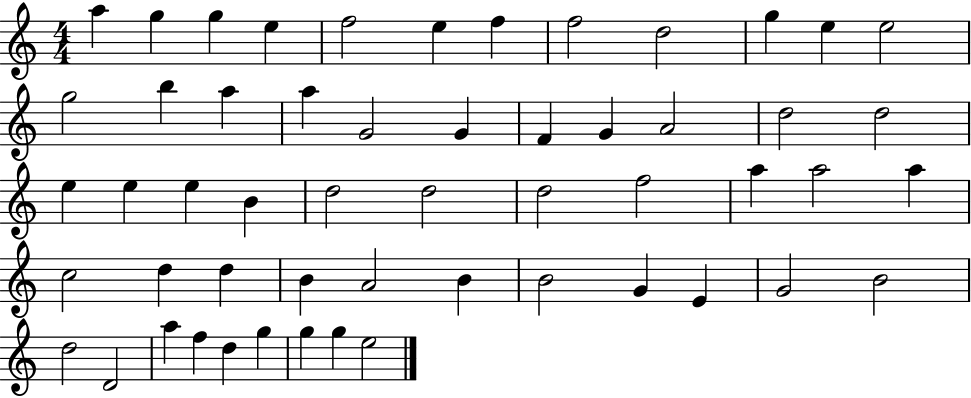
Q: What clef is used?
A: treble